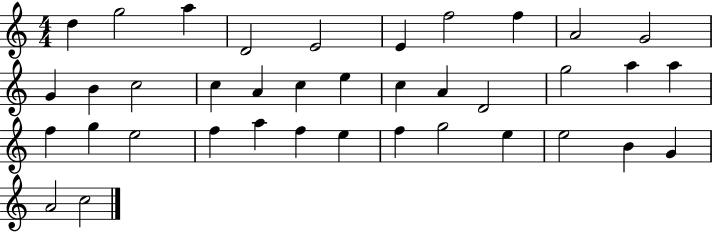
X:1
T:
M:4/4
L:1/8
K:C
d2 g4 a2 | D4 E4 | E2 f4 f2 | A4 G4 |
G2 B2 c4 | c2 A2 c2 e2 | c2 A2 D4 | g4 a2 a2 |
f2 g2 e4 | f2 a2 f2 e2 | f2 g4 e2 | e4 B2 G2 |
A4 c4 |]